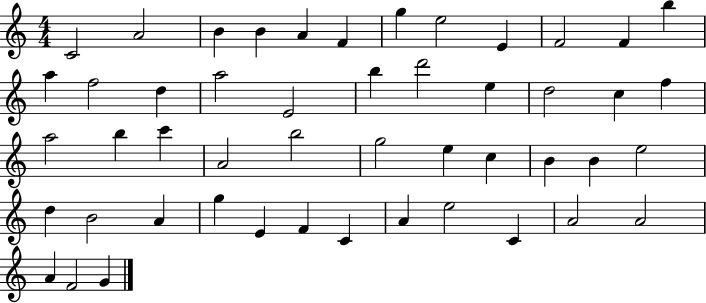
X:1
T:
M:4/4
L:1/8
K:C
C4 A4 | B2 B2 A2 F2 | g2 e4 E2 | F4 F2 b2 |
a2 f4 d2 | a4 E4 | b2 d'4 e2 | d4 c2 f2 |
a4 b2 c'2 | A4 b4 | g4 e2 c2 | B2 B2 e4 |
d2 B4 A2 | g2 E2 F2 C2 | A2 e4 C2 | A4 A4 |
A2 F4 G2 |]